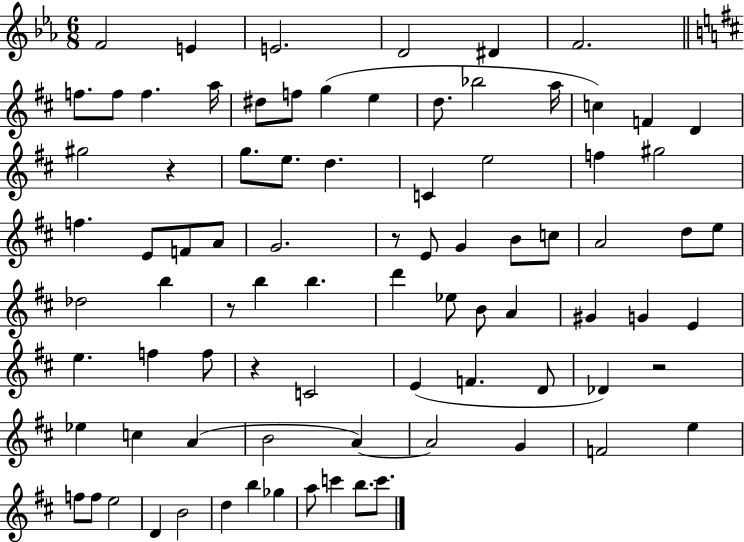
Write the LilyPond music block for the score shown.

{
  \clef treble
  \numericTimeSignature
  \time 6/8
  \key ees \major
  f'2 e'4 | e'2. | d'2 dis'4 | f'2. | \break \bar "||" \break \key d \major f''8. f''8 f''4. a''16 | dis''8 f''8 g''4( e''4 | d''8. bes''2 a''16 | c''4) f'4 d'4 | \break gis''2 r4 | g''8. e''8. d''4. | c'4 e''2 | f''4 gis''2 | \break f''4. e'8 f'8 a'8 | g'2. | r8 e'8 g'4 b'8 c''8 | a'2 d''8 e''8 | \break des''2 b''4 | r8 b''4 b''4. | d'''4 ees''8 b'8 a'4 | gis'4 g'4 e'4 | \break e''4. f''4 f''8 | r4 c'2 | e'4( f'4. d'8 | des'4) r2 | \break ees''4 c''4 a'4( | b'2 a'4~) | a'2 g'4 | f'2 e''4 | \break f''8 f''8 e''2 | d'4 b'2 | d''4 b''4 ges''4 | a''8 c'''4 b''8. c'''8. | \break \bar "|."
}